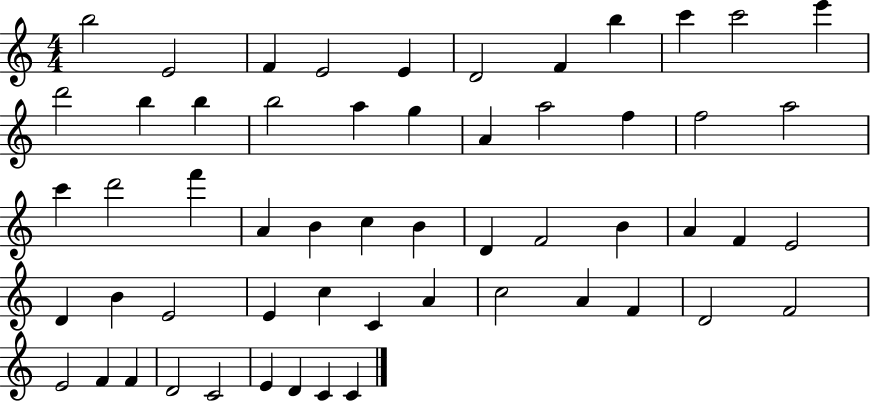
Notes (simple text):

B5/h E4/h F4/q E4/h E4/q D4/h F4/q B5/q C6/q C6/h E6/q D6/h B5/q B5/q B5/h A5/q G5/q A4/q A5/h F5/q F5/h A5/h C6/q D6/h F6/q A4/q B4/q C5/q B4/q D4/q F4/h B4/q A4/q F4/q E4/h D4/q B4/q E4/h E4/q C5/q C4/q A4/q C5/h A4/q F4/q D4/h F4/h E4/h F4/q F4/q D4/h C4/h E4/q D4/q C4/q C4/q